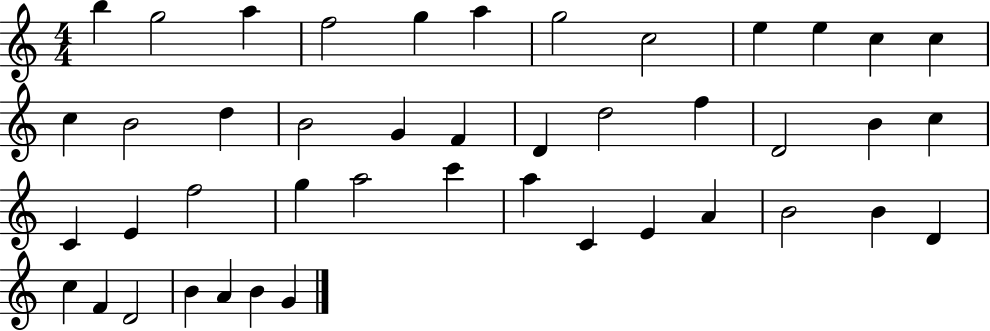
{
  \clef treble
  \numericTimeSignature
  \time 4/4
  \key c \major
  b''4 g''2 a''4 | f''2 g''4 a''4 | g''2 c''2 | e''4 e''4 c''4 c''4 | \break c''4 b'2 d''4 | b'2 g'4 f'4 | d'4 d''2 f''4 | d'2 b'4 c''4 | \break c'4 e'4 f''2 | g''4 a''2 c'''4 | a''4 c'4 e'4 a'4 | b'2 b'4 d'4 | \break c''4 f'4 d'2 | b'4 a'4 b'4 g'4 | \bar "|."
}